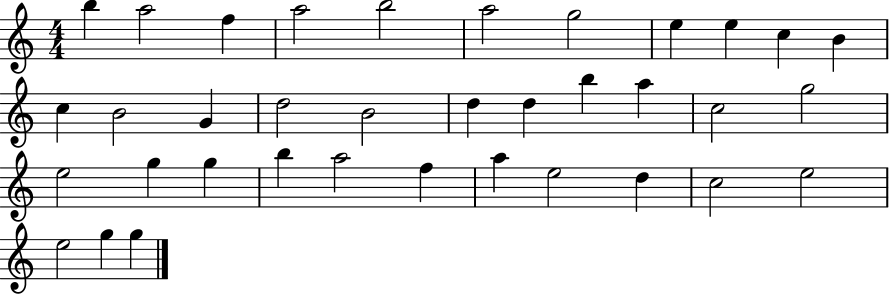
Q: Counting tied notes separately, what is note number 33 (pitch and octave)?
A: E5